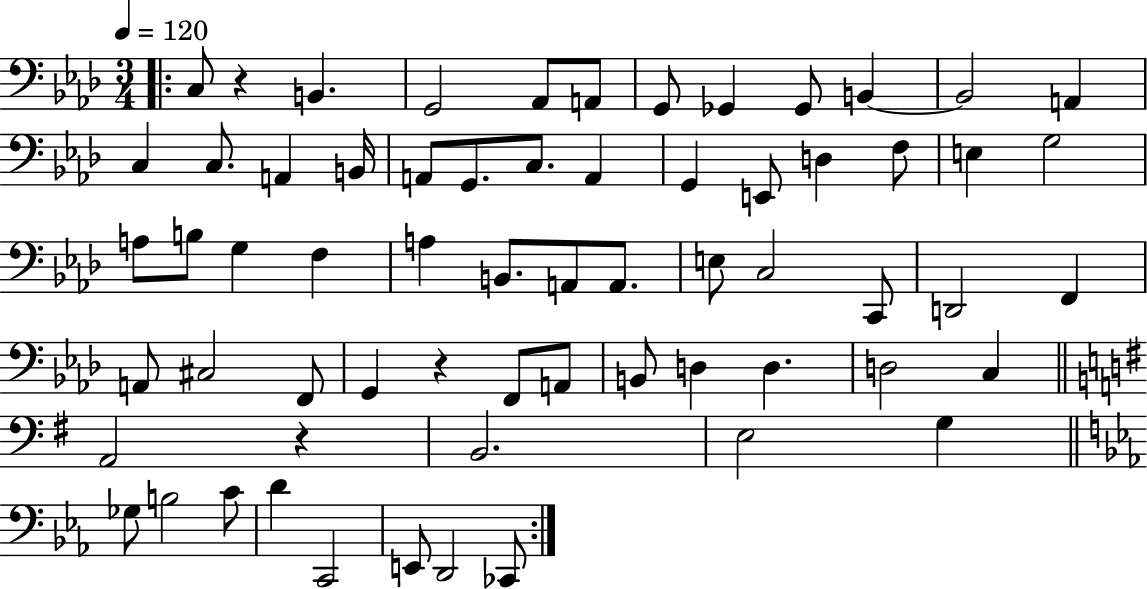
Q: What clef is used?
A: bass